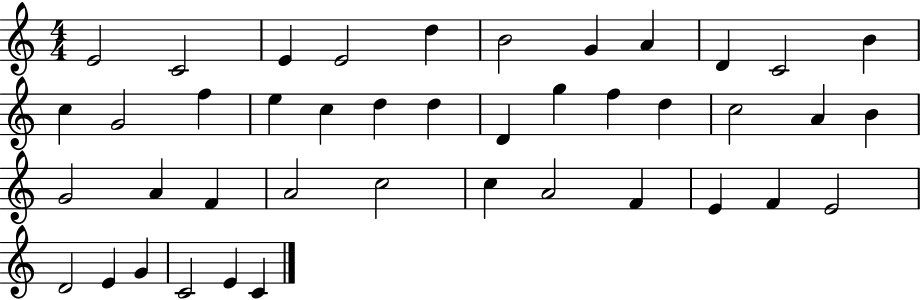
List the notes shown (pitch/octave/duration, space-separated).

E4/h C4/h E4/q E4/h D5/q B4/h G4/q A4/q D4/q C4/h B4/q C5/q G4/h F5/q E5/q C5/q D5/q D5/q D4/q G5/q F5/q D5/q C5/h A4/q B4/q G4/h A4/q F4/q A4/h C5/h C5/q A4/h F4/q E4/q F4/q E4/h D4/h E4/q G4/q C4/h E4/q C4/q